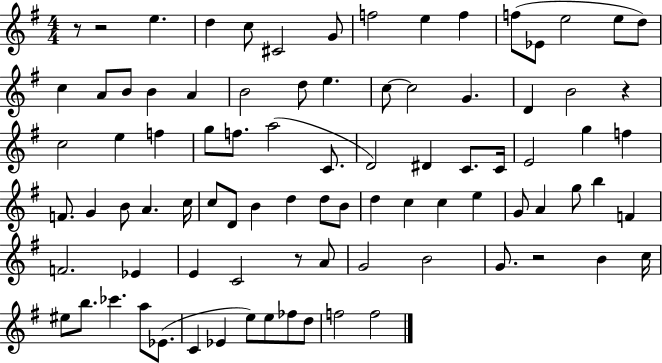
X:1
T:
M:4/4
L:1/8
K:G
z z4 e3 | d2 c ^C4 G | =f4 e2 =f2 | (=f _E =e4 =e d) |
c2 A B B2 A2 | B4 d e3 | c- c4 G3 | D2 B4 z2 |
c4 e2 =f2 | g =f3/2 (a4 C3/2 | D4) ^D2 C3/2 C/2 | E4 g2 =f2 |
=F3/2 G2 B A3 c/2 | c D B2 d2 d B | d2 c2 c2 e2 | G A2 g b2 =F2 |
=F6 _E2 | E2 C4 z A | G4 B4 | G3/2 z4 B2 c/2 |
^e b3/2 _c'3 a (_E3/2 | C2 _E2 =e) =e _f d | =f4 =f4 |]